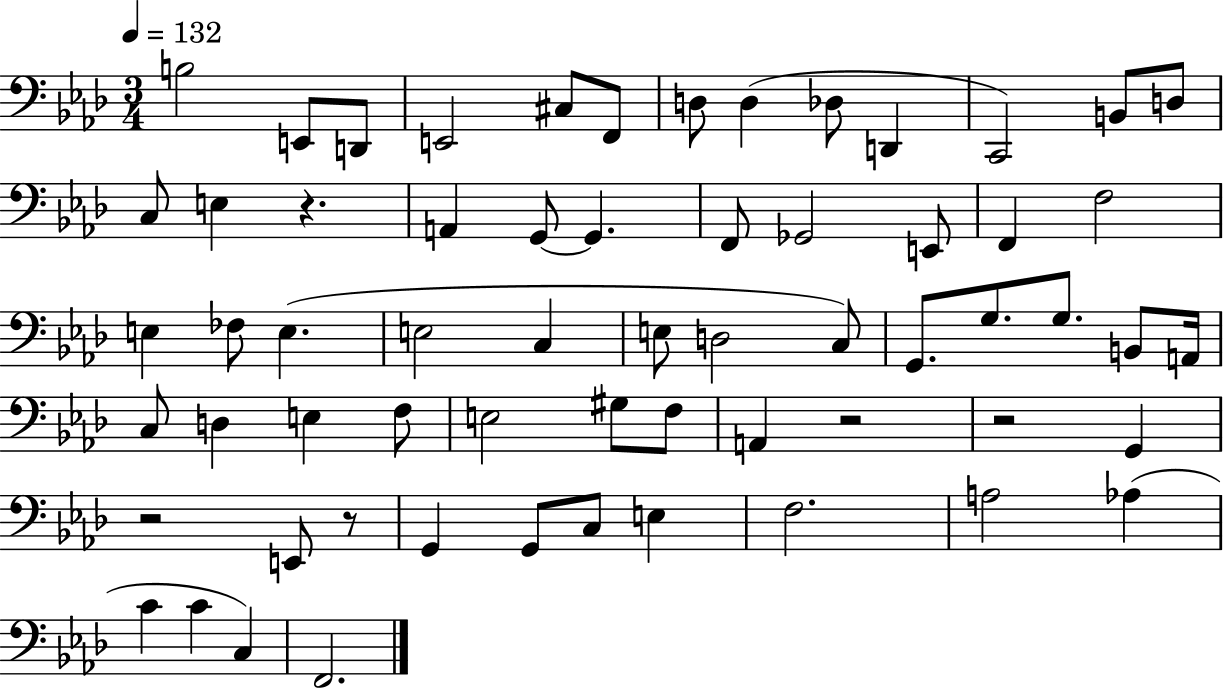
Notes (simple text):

B3/h E2/e D2/e E2/h C#3/e F2/e D3/e D3/q Db3/e D2/q C2/h B2/e D3/e C3/e E3/q R/q. A2/q G2/e G2/q. F2/e Gb2/h E2/e F2/q F3/h E3/q Fb3/e E3/q. E3/h C3/q E3/e D3/h C3/e G2/e. G3/e. G3/e. B2/e A2/s C3/e D3/q E3/q F3/e E3/h G#3/e F3/e A2/q R/h R/h G2/q R/h E2/e R/e G2/q G2/e C3/e E3/q F3/h. A3/h Ab3/q C4/q C4/q C3/q F2/h.